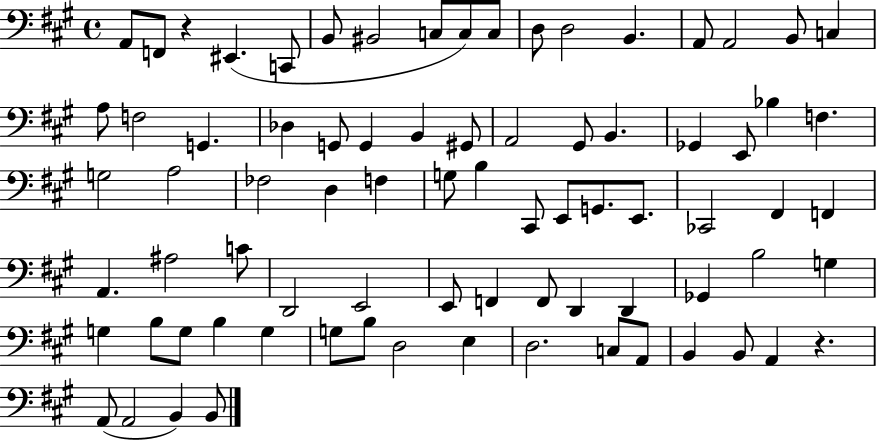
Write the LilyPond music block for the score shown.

{
  \clef bass
  \time 4/4
  \defaultTimeSignature
  \key a \major
  a,8 f,8 r4 eis,4.( c,8 | b,8 bis,2 c8 c8) c8 | d8 d2 b,4. | a,8 a,2 b,8 c4 | \break a8 f2 g,4. | des4 g,8 g,4 b,4 gis,8 | a,2 gis,8 b,4. | ges,4 e,8 bes4 f4. | \break g2 a2 | fes2 d4 f4 | g8 b4 cis,8 e,8 g,8. e,8. | ces,2 fis,4 f,4 | \break a,4. ais2 c'8 | d,2 e,2 | e,8 f,4 f,8 d,4 d,4 | ges,4 b2 g4 | \break g4 b8 g8 b4 g4 | g8 b8 d2 e4 | d2. c8 a,8 | b,4 b,8 a,4 r4. | \break a,8( a,2 b,4) b,8 | \bar "|."
}